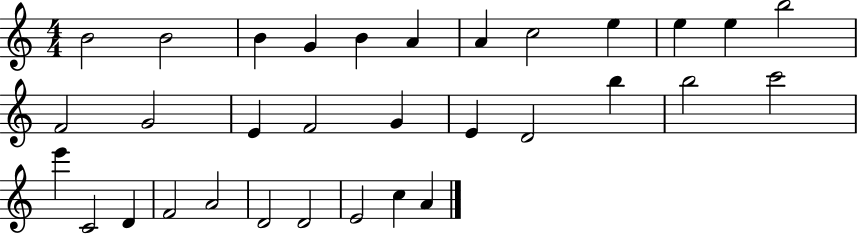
{
  \clef treble
  \numericTimeSignature
  \time 4/4
  \key c \major
  b'2 b'2 | b'4 g'4 b'4 a'4 | a'4 c''2 e''4 | e''4 e''4 b''2 | \break f'2 g'2 | e'4 f'2 g'4 | e'4 d'2 b''4 | b''2 c'''2 | \break e'''4 c'2 d'4 | f'2 a'2 | d'2 d'2 | e'2 c''4 a'4 | \break \bar "|."
}